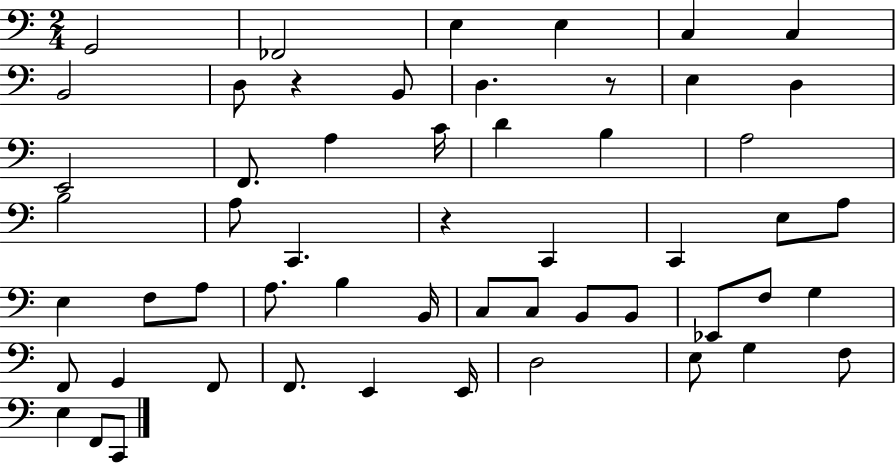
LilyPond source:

{
  \clef bass
  \numericTimeSignature
  \time 2/4
  \key c \major
  g,2 | fes,2 | e4 e4 | c4 c4 | \break b,2 | d8 r4 b,8 | d4. r8 | e4 d4 | \break e,2 | f,8. a4 c'16 | d'4 b4 | a2 | \break b2 | a8 c,4. | r4 c,4 | c,4 e8 a8 | \break e4 f8 a8 | a8. b4 b,16 | c8 c8 b,8 b,8 | ees,8 f8 g4 | \break f,8 g,4 f,8 | f,8. e,4 e,16 | d2 | e8 g4 f8 | \break e4 f,8 c,8 | \bar "|."
}